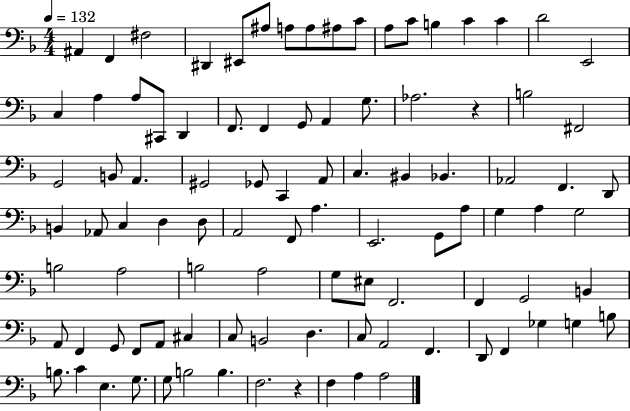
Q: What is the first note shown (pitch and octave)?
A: A#2